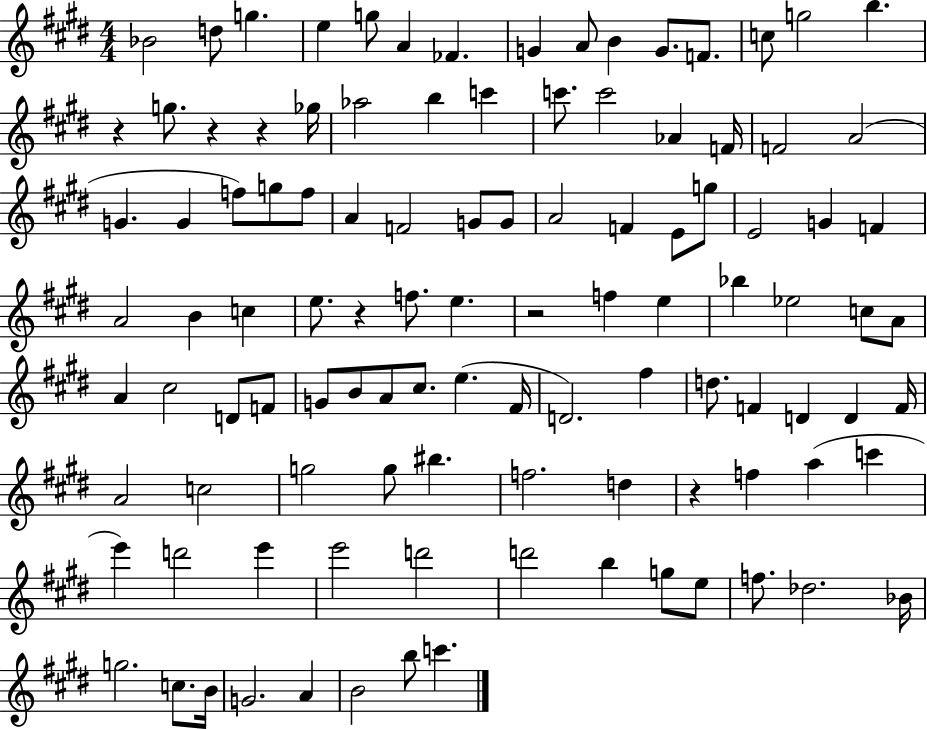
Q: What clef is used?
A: treble